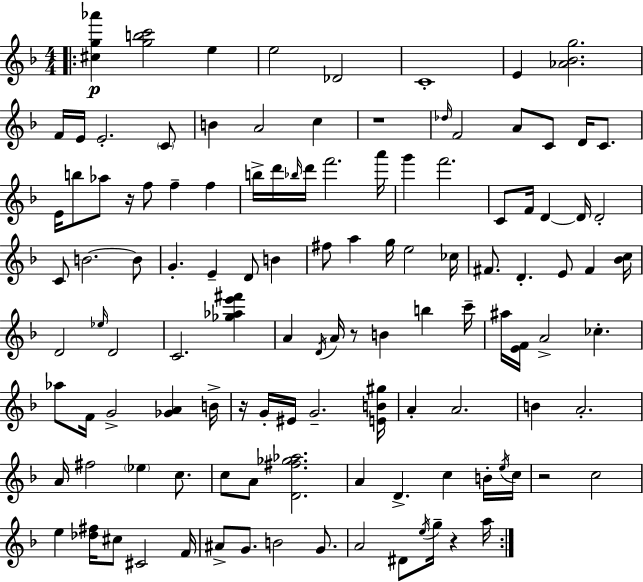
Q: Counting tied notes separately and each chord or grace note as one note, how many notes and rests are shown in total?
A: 119